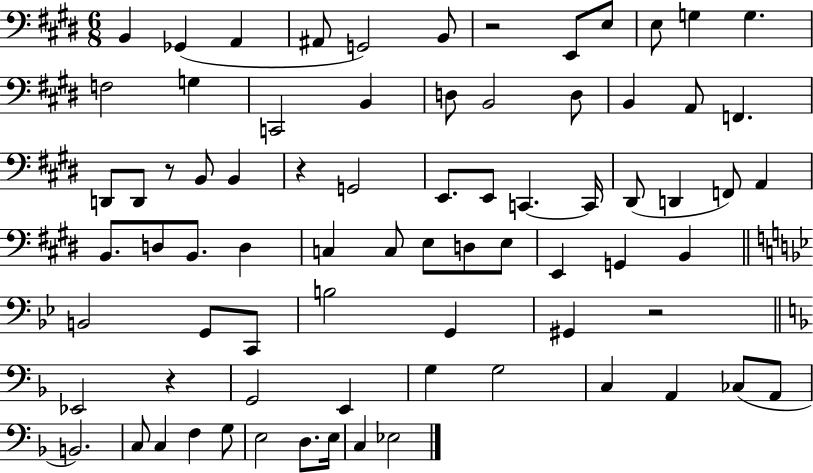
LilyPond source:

{
  \clef bass
  \numericTimeSignature
  \time 6/8
  \key e \major
  b,4 ges,4( a,4 | ais,8 g,2) b,8 | r2 e,8 e8 | e8 g4 g4. | \break f2 g4 | c,2 b,4 | d8 b,2 d8 | b,4 a,8 f,4. | \break d,8 d,8 r8 b,8 b,4 | r4 g,2 | e,8. e,8 c,4.~ c,16 | dis,8( d,4 f,8) a,4 | \break b,8. d8 b,8. d4 | c4 c8 e8 d8 e8 | e,4 g,4 b,4 | \bar "||" \break \key bes \major b,2 g,8 c,8 | b2 g,4 | gis,4 r2 | \bar "||" \break \key f \major ees,2 r4 | g,2 e,4 | g4 g2 | c4 a,4 ces8( a,8 | \break b,2.) | c8 c4 f4 g8 | e2 d8. e16 | c4 ees2 | \break \bar "|."
}